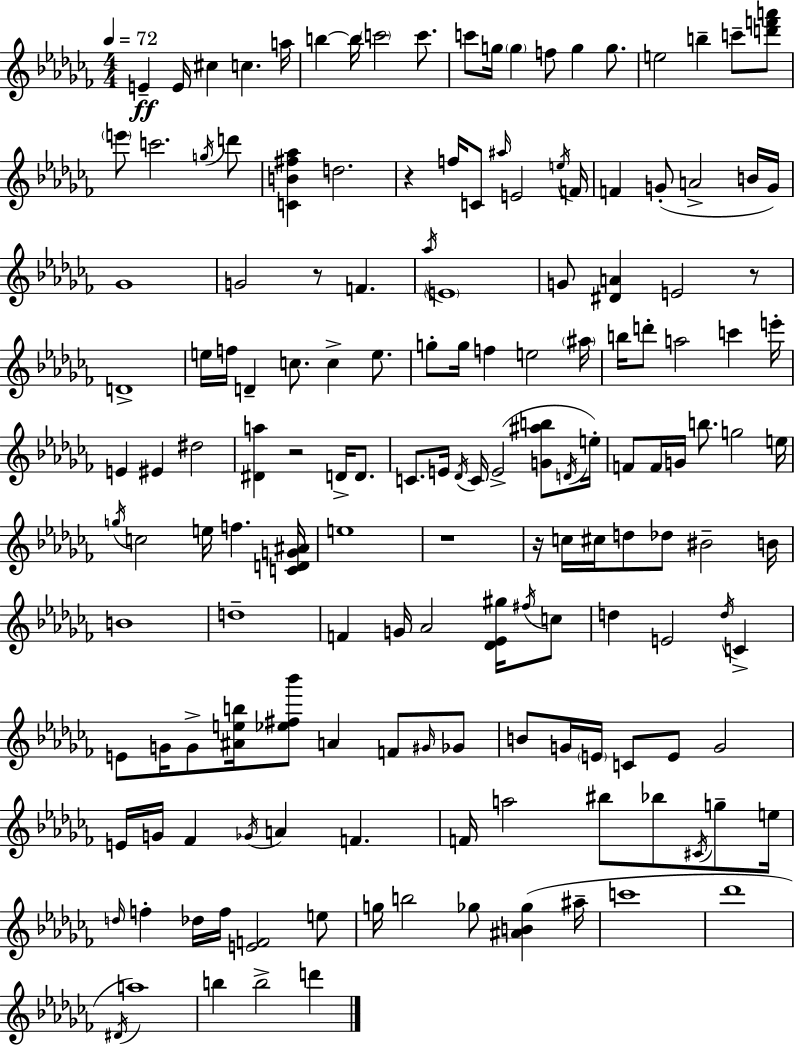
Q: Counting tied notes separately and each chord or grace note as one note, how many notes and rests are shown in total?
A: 157